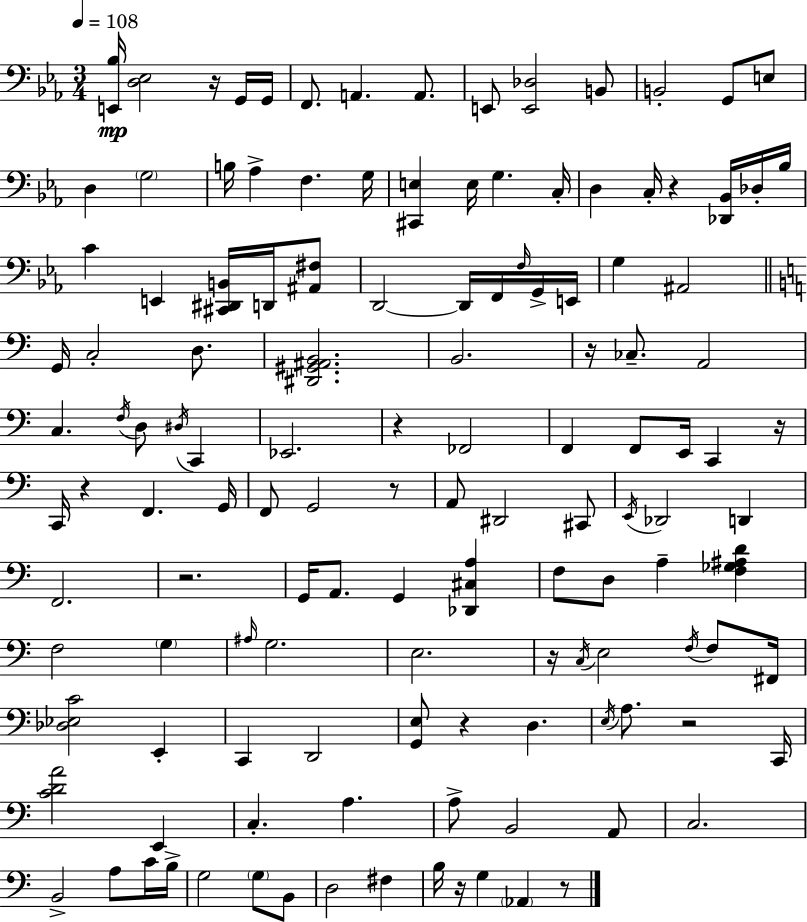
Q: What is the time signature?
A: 3/4